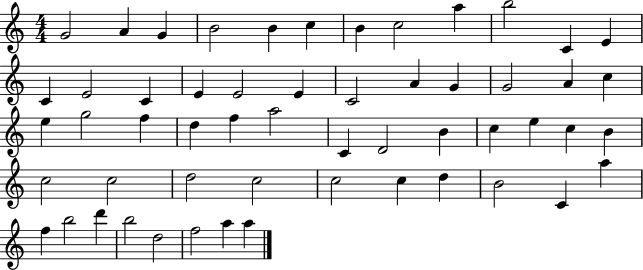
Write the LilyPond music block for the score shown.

{
  \clef treble
  \numericTimeSignature
  \time 4/4
  \key c \major
  g'2 a'4 g'4 | b'2 b'4 c''4 | b'4 c''2 a''4 | b''2 c'4 e'4 | \break c'4 e'2 c'4 | e'4 e'2 e'4 | c'2 a'4 g'4 | g'2 a'4 c''4 | \break e''4 g''2 f''4 | d''4 f''4 a''2 | c'4 d'2 b'4 | c''4 e''4 c''4 b'4 | \break c''2 c''2 | d''2 c''2 | c''2 c''4 d''4 | b'2 c'4 a''4 | \break f''4 b''2 d'''4 | b''2 d''2 | f''2 a''4 a''4 | \bar "|."
}